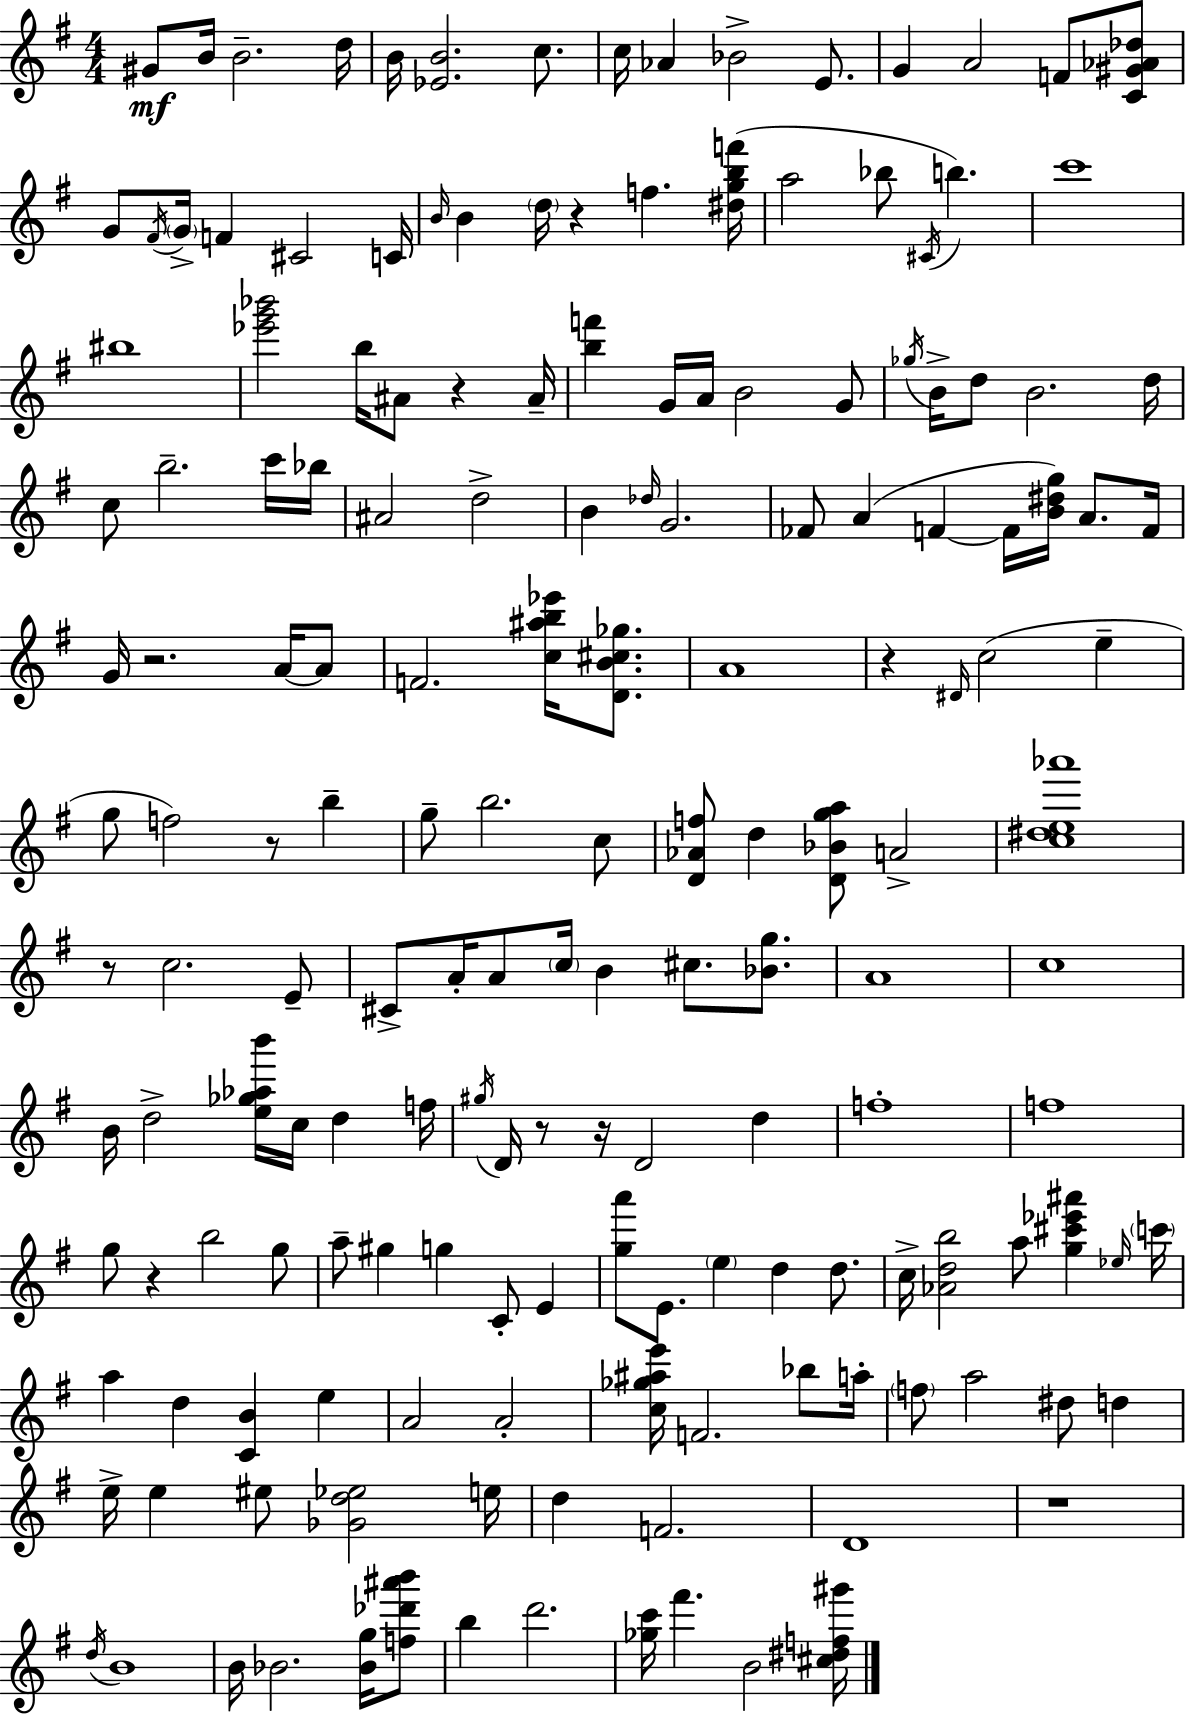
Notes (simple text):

G#4/e B4/s B4/h. D5/s B4/s [Eb4,B4]/h. C5/e. C5/s Ab4/q Bb4/h E4/e. G4/q A4/h F4/e [C4,G#4,Ab4,Db5]/e G4/e {F#4/s} G4/s F4/q C#4/h C4/s {B4/s} B4/q D5/s R/q F5/q. [D#5,G5,B5,F6]/s A5/h Bb5/e {C#4/s} B5/q. C6/w B#5/w [Eb6,G6,Bb6]/h B5/s A#4/e R/q A#4/s [B5,F6]/q G4/s A4/s B4/h G4/e {Gb5/s} B4/s D5/e B4/h. D5/s C5/e B5/h. C6/s Bb5/s A#4/h D5/h B4/q {Db5/s} G4/h. Fb4/e A4/q F4/q F4/s [B4,D#5,G5]/s A4/e. F4/s G4/s R/h. A4/s A4/e F4/h. [C5,A#5,B5,Eb6]/s [D4,B4,C#5,Gb5]/e. A4/w R/q {D#4/s} C5/h E5/q G5/e F5/h R/e B5/q G5/e B5/h. C5/e [D4,Ab4,F5]/e D5/q [D4,Bb4,G5,A5]/e A4/h [C5,D#5,E5,Ab6]/w R/e C5/h. E4/e C#4/e A4/s A4/e C5/s B4/q C#5/e. [Bb4,G5]/e. A4/w C5/w B4/s D5/h [E5,Gb5,Ab5,B6]/s C5/s D5/q F5/s {G#5/s} D4/s R/e R/s D4/h D5/q F5/w F5/w G5/e R/q B5/h G5/e A5/e G#5/q G5/q C4/e E4/q [G5,A6]/e E4/e. E5/q D5/q D5/e. C5/s [Ab4,D5,B5]/h A5/e [G5,C#6,Eb6,A#6]/q {Eb5/s} C6/s A5/q D5/q [C4,B4]/q E5/q A4/h A4/h [C5,Gb5,A#5,E6]/s F4/h. Bb5/e A5/s F5/e A5/h D#5/e D5/q E5/s E5/q E#5/e [Gb4,D5,Eb5]/h E5/s D5/q F4/h. D4/w R/w {D5/s} B4/w B4/s Bb4/h. [Bb4,G5]/s [F5,Db6,A#6,B6]/e B5/q D6/h. [Gb5,C6]/s F#6/q. B4/h [C#5,D#5,F5,G#6]/s